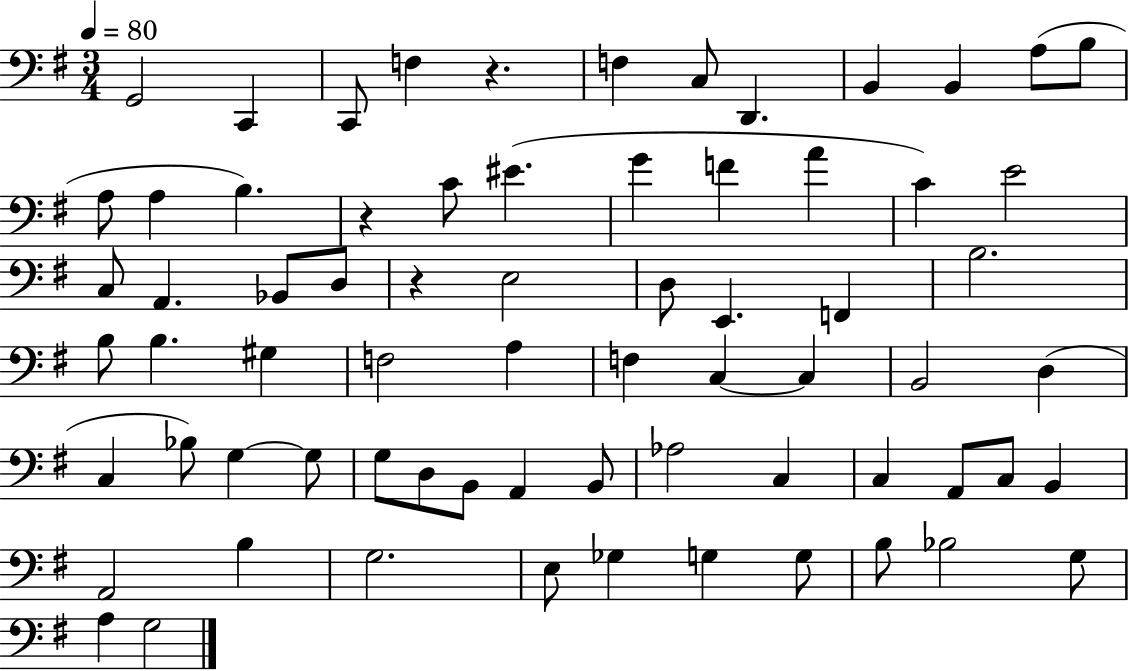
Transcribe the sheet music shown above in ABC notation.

X:1
T:
M:3/4
L:1/8
Q:1/4=80
K:G clef=bass
G,,4 C,,2 | C,, =F,2 z3 | =F,2 C, D,,3 | B,,2 B,,2 (A, B, |
A, A,2 B,3) | z2 C (^E3 | G2 =F2 A2 | C2) E4 |
C, A,,3 _B,, D, | z2 E,4 | D, E,,3 =F,,2 | B,6 |
B, B,3 ^G,2 | =F,4 A,2 | =F,2 C,2- C,2 | B,,4 (D,2 |
C,2 _B,) G,2- G, | G, D, B,, A,,2 B,, | _A,4 C,2 | C,2 A,, C, B,,2 |
A,,4 B,2 | G,6 | E, _G,2 =G,2 =G, | B, _B,4 G, |
A,2 G,4 |]